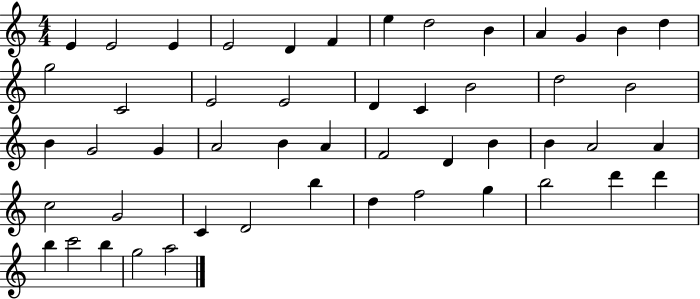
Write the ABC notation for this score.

X:1
T:
M:4/4
L:1/8
K:C
E2 E4 E2 | E4 D2 F2 | e2 d4 B2 | A2 G2 B2 d2 |
g4 C4 | E4 E4 | D2 C2 B4 | d4 B4 |
B2 G4 G2 | A4 B2 A2 | F4 D2 B2 | B2 A4 A2 |
c4 G4 | C2 D4 b2 | d2 f4 g2 | b4 d'2 d'2 |
b2 c'4 b2 | g4 a4 |]